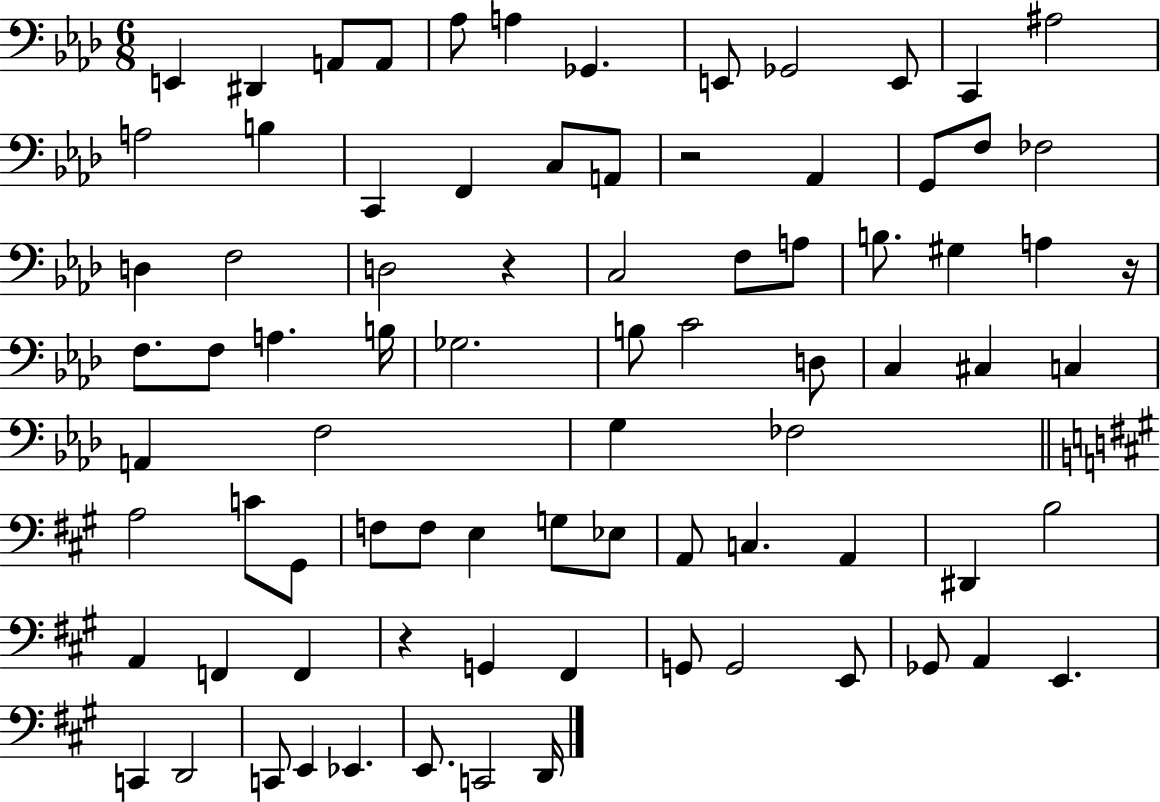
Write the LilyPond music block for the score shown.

{
  \clef bass
  \numericTimeSignature
  \time 6/8
  \key aes \major
  e,4 dis,4 a,8 a,8 | aes8 a4 ges,4. | e,8 ges,2 e,8 | c,4 ais2 | \break a2 b4 | c,4 f,4 c8 a,8 | r2 aes,4 | g,8 f8 fes2 | \break d4 f2 | d2 r4 | c2 f8 a8 | b8. gis4 a4 r16 | \break f8. f8 a4. b16 | ges2. | b8 c'2 d8 | c4 cis4 c4 | \break a,4 f2 | g4 fes2 | \bar "||" \break \key a \major a2 c'8 gis,8 | f8 f8 e4 g8 ees8 | a,8 c4. a,4 | dis,4 b2 | \break a,4 f,4 f,4 | r4 g,4 fis,4 | g,8 g,2 e,8 | ges,8 a,4 e,4. | \break c,4 d,2 | c,8 e,4 ees,4. | e,8. c,2 d,16 | \bar "|."
}